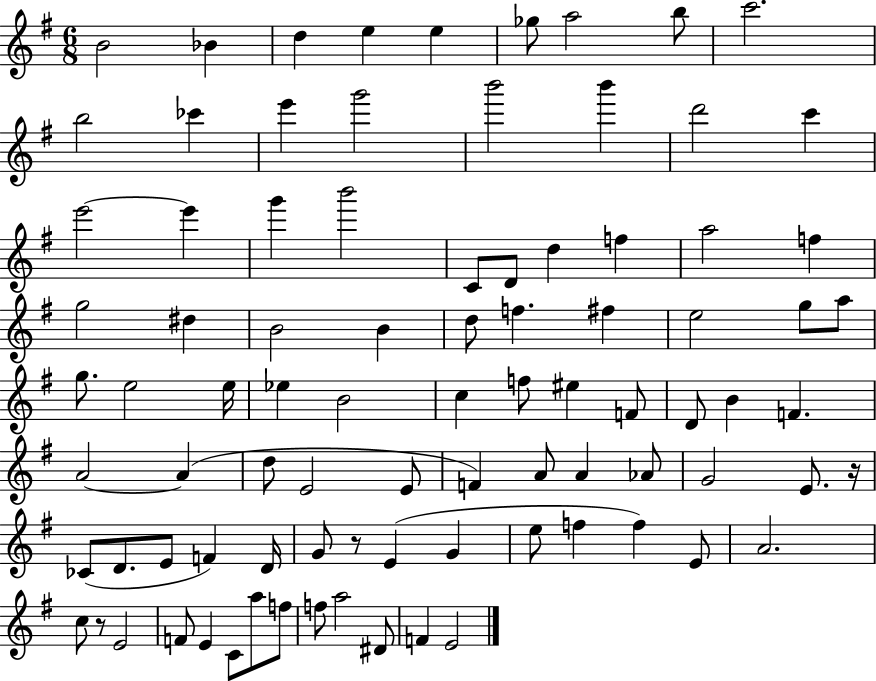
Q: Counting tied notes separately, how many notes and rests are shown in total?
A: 88